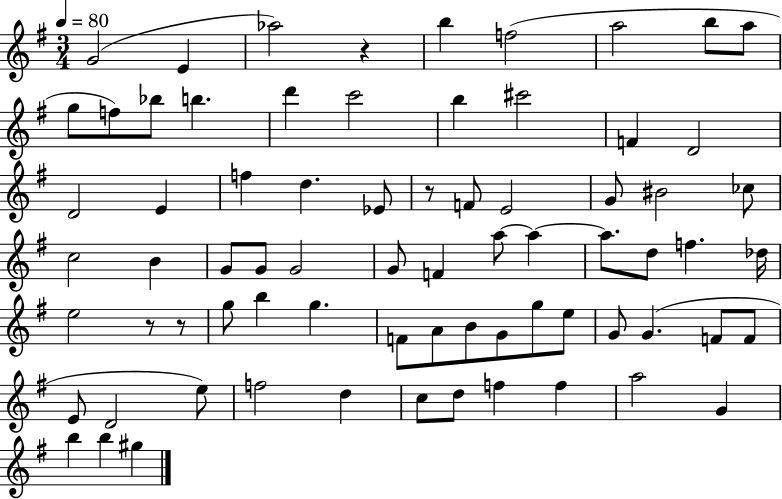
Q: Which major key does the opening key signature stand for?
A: G major